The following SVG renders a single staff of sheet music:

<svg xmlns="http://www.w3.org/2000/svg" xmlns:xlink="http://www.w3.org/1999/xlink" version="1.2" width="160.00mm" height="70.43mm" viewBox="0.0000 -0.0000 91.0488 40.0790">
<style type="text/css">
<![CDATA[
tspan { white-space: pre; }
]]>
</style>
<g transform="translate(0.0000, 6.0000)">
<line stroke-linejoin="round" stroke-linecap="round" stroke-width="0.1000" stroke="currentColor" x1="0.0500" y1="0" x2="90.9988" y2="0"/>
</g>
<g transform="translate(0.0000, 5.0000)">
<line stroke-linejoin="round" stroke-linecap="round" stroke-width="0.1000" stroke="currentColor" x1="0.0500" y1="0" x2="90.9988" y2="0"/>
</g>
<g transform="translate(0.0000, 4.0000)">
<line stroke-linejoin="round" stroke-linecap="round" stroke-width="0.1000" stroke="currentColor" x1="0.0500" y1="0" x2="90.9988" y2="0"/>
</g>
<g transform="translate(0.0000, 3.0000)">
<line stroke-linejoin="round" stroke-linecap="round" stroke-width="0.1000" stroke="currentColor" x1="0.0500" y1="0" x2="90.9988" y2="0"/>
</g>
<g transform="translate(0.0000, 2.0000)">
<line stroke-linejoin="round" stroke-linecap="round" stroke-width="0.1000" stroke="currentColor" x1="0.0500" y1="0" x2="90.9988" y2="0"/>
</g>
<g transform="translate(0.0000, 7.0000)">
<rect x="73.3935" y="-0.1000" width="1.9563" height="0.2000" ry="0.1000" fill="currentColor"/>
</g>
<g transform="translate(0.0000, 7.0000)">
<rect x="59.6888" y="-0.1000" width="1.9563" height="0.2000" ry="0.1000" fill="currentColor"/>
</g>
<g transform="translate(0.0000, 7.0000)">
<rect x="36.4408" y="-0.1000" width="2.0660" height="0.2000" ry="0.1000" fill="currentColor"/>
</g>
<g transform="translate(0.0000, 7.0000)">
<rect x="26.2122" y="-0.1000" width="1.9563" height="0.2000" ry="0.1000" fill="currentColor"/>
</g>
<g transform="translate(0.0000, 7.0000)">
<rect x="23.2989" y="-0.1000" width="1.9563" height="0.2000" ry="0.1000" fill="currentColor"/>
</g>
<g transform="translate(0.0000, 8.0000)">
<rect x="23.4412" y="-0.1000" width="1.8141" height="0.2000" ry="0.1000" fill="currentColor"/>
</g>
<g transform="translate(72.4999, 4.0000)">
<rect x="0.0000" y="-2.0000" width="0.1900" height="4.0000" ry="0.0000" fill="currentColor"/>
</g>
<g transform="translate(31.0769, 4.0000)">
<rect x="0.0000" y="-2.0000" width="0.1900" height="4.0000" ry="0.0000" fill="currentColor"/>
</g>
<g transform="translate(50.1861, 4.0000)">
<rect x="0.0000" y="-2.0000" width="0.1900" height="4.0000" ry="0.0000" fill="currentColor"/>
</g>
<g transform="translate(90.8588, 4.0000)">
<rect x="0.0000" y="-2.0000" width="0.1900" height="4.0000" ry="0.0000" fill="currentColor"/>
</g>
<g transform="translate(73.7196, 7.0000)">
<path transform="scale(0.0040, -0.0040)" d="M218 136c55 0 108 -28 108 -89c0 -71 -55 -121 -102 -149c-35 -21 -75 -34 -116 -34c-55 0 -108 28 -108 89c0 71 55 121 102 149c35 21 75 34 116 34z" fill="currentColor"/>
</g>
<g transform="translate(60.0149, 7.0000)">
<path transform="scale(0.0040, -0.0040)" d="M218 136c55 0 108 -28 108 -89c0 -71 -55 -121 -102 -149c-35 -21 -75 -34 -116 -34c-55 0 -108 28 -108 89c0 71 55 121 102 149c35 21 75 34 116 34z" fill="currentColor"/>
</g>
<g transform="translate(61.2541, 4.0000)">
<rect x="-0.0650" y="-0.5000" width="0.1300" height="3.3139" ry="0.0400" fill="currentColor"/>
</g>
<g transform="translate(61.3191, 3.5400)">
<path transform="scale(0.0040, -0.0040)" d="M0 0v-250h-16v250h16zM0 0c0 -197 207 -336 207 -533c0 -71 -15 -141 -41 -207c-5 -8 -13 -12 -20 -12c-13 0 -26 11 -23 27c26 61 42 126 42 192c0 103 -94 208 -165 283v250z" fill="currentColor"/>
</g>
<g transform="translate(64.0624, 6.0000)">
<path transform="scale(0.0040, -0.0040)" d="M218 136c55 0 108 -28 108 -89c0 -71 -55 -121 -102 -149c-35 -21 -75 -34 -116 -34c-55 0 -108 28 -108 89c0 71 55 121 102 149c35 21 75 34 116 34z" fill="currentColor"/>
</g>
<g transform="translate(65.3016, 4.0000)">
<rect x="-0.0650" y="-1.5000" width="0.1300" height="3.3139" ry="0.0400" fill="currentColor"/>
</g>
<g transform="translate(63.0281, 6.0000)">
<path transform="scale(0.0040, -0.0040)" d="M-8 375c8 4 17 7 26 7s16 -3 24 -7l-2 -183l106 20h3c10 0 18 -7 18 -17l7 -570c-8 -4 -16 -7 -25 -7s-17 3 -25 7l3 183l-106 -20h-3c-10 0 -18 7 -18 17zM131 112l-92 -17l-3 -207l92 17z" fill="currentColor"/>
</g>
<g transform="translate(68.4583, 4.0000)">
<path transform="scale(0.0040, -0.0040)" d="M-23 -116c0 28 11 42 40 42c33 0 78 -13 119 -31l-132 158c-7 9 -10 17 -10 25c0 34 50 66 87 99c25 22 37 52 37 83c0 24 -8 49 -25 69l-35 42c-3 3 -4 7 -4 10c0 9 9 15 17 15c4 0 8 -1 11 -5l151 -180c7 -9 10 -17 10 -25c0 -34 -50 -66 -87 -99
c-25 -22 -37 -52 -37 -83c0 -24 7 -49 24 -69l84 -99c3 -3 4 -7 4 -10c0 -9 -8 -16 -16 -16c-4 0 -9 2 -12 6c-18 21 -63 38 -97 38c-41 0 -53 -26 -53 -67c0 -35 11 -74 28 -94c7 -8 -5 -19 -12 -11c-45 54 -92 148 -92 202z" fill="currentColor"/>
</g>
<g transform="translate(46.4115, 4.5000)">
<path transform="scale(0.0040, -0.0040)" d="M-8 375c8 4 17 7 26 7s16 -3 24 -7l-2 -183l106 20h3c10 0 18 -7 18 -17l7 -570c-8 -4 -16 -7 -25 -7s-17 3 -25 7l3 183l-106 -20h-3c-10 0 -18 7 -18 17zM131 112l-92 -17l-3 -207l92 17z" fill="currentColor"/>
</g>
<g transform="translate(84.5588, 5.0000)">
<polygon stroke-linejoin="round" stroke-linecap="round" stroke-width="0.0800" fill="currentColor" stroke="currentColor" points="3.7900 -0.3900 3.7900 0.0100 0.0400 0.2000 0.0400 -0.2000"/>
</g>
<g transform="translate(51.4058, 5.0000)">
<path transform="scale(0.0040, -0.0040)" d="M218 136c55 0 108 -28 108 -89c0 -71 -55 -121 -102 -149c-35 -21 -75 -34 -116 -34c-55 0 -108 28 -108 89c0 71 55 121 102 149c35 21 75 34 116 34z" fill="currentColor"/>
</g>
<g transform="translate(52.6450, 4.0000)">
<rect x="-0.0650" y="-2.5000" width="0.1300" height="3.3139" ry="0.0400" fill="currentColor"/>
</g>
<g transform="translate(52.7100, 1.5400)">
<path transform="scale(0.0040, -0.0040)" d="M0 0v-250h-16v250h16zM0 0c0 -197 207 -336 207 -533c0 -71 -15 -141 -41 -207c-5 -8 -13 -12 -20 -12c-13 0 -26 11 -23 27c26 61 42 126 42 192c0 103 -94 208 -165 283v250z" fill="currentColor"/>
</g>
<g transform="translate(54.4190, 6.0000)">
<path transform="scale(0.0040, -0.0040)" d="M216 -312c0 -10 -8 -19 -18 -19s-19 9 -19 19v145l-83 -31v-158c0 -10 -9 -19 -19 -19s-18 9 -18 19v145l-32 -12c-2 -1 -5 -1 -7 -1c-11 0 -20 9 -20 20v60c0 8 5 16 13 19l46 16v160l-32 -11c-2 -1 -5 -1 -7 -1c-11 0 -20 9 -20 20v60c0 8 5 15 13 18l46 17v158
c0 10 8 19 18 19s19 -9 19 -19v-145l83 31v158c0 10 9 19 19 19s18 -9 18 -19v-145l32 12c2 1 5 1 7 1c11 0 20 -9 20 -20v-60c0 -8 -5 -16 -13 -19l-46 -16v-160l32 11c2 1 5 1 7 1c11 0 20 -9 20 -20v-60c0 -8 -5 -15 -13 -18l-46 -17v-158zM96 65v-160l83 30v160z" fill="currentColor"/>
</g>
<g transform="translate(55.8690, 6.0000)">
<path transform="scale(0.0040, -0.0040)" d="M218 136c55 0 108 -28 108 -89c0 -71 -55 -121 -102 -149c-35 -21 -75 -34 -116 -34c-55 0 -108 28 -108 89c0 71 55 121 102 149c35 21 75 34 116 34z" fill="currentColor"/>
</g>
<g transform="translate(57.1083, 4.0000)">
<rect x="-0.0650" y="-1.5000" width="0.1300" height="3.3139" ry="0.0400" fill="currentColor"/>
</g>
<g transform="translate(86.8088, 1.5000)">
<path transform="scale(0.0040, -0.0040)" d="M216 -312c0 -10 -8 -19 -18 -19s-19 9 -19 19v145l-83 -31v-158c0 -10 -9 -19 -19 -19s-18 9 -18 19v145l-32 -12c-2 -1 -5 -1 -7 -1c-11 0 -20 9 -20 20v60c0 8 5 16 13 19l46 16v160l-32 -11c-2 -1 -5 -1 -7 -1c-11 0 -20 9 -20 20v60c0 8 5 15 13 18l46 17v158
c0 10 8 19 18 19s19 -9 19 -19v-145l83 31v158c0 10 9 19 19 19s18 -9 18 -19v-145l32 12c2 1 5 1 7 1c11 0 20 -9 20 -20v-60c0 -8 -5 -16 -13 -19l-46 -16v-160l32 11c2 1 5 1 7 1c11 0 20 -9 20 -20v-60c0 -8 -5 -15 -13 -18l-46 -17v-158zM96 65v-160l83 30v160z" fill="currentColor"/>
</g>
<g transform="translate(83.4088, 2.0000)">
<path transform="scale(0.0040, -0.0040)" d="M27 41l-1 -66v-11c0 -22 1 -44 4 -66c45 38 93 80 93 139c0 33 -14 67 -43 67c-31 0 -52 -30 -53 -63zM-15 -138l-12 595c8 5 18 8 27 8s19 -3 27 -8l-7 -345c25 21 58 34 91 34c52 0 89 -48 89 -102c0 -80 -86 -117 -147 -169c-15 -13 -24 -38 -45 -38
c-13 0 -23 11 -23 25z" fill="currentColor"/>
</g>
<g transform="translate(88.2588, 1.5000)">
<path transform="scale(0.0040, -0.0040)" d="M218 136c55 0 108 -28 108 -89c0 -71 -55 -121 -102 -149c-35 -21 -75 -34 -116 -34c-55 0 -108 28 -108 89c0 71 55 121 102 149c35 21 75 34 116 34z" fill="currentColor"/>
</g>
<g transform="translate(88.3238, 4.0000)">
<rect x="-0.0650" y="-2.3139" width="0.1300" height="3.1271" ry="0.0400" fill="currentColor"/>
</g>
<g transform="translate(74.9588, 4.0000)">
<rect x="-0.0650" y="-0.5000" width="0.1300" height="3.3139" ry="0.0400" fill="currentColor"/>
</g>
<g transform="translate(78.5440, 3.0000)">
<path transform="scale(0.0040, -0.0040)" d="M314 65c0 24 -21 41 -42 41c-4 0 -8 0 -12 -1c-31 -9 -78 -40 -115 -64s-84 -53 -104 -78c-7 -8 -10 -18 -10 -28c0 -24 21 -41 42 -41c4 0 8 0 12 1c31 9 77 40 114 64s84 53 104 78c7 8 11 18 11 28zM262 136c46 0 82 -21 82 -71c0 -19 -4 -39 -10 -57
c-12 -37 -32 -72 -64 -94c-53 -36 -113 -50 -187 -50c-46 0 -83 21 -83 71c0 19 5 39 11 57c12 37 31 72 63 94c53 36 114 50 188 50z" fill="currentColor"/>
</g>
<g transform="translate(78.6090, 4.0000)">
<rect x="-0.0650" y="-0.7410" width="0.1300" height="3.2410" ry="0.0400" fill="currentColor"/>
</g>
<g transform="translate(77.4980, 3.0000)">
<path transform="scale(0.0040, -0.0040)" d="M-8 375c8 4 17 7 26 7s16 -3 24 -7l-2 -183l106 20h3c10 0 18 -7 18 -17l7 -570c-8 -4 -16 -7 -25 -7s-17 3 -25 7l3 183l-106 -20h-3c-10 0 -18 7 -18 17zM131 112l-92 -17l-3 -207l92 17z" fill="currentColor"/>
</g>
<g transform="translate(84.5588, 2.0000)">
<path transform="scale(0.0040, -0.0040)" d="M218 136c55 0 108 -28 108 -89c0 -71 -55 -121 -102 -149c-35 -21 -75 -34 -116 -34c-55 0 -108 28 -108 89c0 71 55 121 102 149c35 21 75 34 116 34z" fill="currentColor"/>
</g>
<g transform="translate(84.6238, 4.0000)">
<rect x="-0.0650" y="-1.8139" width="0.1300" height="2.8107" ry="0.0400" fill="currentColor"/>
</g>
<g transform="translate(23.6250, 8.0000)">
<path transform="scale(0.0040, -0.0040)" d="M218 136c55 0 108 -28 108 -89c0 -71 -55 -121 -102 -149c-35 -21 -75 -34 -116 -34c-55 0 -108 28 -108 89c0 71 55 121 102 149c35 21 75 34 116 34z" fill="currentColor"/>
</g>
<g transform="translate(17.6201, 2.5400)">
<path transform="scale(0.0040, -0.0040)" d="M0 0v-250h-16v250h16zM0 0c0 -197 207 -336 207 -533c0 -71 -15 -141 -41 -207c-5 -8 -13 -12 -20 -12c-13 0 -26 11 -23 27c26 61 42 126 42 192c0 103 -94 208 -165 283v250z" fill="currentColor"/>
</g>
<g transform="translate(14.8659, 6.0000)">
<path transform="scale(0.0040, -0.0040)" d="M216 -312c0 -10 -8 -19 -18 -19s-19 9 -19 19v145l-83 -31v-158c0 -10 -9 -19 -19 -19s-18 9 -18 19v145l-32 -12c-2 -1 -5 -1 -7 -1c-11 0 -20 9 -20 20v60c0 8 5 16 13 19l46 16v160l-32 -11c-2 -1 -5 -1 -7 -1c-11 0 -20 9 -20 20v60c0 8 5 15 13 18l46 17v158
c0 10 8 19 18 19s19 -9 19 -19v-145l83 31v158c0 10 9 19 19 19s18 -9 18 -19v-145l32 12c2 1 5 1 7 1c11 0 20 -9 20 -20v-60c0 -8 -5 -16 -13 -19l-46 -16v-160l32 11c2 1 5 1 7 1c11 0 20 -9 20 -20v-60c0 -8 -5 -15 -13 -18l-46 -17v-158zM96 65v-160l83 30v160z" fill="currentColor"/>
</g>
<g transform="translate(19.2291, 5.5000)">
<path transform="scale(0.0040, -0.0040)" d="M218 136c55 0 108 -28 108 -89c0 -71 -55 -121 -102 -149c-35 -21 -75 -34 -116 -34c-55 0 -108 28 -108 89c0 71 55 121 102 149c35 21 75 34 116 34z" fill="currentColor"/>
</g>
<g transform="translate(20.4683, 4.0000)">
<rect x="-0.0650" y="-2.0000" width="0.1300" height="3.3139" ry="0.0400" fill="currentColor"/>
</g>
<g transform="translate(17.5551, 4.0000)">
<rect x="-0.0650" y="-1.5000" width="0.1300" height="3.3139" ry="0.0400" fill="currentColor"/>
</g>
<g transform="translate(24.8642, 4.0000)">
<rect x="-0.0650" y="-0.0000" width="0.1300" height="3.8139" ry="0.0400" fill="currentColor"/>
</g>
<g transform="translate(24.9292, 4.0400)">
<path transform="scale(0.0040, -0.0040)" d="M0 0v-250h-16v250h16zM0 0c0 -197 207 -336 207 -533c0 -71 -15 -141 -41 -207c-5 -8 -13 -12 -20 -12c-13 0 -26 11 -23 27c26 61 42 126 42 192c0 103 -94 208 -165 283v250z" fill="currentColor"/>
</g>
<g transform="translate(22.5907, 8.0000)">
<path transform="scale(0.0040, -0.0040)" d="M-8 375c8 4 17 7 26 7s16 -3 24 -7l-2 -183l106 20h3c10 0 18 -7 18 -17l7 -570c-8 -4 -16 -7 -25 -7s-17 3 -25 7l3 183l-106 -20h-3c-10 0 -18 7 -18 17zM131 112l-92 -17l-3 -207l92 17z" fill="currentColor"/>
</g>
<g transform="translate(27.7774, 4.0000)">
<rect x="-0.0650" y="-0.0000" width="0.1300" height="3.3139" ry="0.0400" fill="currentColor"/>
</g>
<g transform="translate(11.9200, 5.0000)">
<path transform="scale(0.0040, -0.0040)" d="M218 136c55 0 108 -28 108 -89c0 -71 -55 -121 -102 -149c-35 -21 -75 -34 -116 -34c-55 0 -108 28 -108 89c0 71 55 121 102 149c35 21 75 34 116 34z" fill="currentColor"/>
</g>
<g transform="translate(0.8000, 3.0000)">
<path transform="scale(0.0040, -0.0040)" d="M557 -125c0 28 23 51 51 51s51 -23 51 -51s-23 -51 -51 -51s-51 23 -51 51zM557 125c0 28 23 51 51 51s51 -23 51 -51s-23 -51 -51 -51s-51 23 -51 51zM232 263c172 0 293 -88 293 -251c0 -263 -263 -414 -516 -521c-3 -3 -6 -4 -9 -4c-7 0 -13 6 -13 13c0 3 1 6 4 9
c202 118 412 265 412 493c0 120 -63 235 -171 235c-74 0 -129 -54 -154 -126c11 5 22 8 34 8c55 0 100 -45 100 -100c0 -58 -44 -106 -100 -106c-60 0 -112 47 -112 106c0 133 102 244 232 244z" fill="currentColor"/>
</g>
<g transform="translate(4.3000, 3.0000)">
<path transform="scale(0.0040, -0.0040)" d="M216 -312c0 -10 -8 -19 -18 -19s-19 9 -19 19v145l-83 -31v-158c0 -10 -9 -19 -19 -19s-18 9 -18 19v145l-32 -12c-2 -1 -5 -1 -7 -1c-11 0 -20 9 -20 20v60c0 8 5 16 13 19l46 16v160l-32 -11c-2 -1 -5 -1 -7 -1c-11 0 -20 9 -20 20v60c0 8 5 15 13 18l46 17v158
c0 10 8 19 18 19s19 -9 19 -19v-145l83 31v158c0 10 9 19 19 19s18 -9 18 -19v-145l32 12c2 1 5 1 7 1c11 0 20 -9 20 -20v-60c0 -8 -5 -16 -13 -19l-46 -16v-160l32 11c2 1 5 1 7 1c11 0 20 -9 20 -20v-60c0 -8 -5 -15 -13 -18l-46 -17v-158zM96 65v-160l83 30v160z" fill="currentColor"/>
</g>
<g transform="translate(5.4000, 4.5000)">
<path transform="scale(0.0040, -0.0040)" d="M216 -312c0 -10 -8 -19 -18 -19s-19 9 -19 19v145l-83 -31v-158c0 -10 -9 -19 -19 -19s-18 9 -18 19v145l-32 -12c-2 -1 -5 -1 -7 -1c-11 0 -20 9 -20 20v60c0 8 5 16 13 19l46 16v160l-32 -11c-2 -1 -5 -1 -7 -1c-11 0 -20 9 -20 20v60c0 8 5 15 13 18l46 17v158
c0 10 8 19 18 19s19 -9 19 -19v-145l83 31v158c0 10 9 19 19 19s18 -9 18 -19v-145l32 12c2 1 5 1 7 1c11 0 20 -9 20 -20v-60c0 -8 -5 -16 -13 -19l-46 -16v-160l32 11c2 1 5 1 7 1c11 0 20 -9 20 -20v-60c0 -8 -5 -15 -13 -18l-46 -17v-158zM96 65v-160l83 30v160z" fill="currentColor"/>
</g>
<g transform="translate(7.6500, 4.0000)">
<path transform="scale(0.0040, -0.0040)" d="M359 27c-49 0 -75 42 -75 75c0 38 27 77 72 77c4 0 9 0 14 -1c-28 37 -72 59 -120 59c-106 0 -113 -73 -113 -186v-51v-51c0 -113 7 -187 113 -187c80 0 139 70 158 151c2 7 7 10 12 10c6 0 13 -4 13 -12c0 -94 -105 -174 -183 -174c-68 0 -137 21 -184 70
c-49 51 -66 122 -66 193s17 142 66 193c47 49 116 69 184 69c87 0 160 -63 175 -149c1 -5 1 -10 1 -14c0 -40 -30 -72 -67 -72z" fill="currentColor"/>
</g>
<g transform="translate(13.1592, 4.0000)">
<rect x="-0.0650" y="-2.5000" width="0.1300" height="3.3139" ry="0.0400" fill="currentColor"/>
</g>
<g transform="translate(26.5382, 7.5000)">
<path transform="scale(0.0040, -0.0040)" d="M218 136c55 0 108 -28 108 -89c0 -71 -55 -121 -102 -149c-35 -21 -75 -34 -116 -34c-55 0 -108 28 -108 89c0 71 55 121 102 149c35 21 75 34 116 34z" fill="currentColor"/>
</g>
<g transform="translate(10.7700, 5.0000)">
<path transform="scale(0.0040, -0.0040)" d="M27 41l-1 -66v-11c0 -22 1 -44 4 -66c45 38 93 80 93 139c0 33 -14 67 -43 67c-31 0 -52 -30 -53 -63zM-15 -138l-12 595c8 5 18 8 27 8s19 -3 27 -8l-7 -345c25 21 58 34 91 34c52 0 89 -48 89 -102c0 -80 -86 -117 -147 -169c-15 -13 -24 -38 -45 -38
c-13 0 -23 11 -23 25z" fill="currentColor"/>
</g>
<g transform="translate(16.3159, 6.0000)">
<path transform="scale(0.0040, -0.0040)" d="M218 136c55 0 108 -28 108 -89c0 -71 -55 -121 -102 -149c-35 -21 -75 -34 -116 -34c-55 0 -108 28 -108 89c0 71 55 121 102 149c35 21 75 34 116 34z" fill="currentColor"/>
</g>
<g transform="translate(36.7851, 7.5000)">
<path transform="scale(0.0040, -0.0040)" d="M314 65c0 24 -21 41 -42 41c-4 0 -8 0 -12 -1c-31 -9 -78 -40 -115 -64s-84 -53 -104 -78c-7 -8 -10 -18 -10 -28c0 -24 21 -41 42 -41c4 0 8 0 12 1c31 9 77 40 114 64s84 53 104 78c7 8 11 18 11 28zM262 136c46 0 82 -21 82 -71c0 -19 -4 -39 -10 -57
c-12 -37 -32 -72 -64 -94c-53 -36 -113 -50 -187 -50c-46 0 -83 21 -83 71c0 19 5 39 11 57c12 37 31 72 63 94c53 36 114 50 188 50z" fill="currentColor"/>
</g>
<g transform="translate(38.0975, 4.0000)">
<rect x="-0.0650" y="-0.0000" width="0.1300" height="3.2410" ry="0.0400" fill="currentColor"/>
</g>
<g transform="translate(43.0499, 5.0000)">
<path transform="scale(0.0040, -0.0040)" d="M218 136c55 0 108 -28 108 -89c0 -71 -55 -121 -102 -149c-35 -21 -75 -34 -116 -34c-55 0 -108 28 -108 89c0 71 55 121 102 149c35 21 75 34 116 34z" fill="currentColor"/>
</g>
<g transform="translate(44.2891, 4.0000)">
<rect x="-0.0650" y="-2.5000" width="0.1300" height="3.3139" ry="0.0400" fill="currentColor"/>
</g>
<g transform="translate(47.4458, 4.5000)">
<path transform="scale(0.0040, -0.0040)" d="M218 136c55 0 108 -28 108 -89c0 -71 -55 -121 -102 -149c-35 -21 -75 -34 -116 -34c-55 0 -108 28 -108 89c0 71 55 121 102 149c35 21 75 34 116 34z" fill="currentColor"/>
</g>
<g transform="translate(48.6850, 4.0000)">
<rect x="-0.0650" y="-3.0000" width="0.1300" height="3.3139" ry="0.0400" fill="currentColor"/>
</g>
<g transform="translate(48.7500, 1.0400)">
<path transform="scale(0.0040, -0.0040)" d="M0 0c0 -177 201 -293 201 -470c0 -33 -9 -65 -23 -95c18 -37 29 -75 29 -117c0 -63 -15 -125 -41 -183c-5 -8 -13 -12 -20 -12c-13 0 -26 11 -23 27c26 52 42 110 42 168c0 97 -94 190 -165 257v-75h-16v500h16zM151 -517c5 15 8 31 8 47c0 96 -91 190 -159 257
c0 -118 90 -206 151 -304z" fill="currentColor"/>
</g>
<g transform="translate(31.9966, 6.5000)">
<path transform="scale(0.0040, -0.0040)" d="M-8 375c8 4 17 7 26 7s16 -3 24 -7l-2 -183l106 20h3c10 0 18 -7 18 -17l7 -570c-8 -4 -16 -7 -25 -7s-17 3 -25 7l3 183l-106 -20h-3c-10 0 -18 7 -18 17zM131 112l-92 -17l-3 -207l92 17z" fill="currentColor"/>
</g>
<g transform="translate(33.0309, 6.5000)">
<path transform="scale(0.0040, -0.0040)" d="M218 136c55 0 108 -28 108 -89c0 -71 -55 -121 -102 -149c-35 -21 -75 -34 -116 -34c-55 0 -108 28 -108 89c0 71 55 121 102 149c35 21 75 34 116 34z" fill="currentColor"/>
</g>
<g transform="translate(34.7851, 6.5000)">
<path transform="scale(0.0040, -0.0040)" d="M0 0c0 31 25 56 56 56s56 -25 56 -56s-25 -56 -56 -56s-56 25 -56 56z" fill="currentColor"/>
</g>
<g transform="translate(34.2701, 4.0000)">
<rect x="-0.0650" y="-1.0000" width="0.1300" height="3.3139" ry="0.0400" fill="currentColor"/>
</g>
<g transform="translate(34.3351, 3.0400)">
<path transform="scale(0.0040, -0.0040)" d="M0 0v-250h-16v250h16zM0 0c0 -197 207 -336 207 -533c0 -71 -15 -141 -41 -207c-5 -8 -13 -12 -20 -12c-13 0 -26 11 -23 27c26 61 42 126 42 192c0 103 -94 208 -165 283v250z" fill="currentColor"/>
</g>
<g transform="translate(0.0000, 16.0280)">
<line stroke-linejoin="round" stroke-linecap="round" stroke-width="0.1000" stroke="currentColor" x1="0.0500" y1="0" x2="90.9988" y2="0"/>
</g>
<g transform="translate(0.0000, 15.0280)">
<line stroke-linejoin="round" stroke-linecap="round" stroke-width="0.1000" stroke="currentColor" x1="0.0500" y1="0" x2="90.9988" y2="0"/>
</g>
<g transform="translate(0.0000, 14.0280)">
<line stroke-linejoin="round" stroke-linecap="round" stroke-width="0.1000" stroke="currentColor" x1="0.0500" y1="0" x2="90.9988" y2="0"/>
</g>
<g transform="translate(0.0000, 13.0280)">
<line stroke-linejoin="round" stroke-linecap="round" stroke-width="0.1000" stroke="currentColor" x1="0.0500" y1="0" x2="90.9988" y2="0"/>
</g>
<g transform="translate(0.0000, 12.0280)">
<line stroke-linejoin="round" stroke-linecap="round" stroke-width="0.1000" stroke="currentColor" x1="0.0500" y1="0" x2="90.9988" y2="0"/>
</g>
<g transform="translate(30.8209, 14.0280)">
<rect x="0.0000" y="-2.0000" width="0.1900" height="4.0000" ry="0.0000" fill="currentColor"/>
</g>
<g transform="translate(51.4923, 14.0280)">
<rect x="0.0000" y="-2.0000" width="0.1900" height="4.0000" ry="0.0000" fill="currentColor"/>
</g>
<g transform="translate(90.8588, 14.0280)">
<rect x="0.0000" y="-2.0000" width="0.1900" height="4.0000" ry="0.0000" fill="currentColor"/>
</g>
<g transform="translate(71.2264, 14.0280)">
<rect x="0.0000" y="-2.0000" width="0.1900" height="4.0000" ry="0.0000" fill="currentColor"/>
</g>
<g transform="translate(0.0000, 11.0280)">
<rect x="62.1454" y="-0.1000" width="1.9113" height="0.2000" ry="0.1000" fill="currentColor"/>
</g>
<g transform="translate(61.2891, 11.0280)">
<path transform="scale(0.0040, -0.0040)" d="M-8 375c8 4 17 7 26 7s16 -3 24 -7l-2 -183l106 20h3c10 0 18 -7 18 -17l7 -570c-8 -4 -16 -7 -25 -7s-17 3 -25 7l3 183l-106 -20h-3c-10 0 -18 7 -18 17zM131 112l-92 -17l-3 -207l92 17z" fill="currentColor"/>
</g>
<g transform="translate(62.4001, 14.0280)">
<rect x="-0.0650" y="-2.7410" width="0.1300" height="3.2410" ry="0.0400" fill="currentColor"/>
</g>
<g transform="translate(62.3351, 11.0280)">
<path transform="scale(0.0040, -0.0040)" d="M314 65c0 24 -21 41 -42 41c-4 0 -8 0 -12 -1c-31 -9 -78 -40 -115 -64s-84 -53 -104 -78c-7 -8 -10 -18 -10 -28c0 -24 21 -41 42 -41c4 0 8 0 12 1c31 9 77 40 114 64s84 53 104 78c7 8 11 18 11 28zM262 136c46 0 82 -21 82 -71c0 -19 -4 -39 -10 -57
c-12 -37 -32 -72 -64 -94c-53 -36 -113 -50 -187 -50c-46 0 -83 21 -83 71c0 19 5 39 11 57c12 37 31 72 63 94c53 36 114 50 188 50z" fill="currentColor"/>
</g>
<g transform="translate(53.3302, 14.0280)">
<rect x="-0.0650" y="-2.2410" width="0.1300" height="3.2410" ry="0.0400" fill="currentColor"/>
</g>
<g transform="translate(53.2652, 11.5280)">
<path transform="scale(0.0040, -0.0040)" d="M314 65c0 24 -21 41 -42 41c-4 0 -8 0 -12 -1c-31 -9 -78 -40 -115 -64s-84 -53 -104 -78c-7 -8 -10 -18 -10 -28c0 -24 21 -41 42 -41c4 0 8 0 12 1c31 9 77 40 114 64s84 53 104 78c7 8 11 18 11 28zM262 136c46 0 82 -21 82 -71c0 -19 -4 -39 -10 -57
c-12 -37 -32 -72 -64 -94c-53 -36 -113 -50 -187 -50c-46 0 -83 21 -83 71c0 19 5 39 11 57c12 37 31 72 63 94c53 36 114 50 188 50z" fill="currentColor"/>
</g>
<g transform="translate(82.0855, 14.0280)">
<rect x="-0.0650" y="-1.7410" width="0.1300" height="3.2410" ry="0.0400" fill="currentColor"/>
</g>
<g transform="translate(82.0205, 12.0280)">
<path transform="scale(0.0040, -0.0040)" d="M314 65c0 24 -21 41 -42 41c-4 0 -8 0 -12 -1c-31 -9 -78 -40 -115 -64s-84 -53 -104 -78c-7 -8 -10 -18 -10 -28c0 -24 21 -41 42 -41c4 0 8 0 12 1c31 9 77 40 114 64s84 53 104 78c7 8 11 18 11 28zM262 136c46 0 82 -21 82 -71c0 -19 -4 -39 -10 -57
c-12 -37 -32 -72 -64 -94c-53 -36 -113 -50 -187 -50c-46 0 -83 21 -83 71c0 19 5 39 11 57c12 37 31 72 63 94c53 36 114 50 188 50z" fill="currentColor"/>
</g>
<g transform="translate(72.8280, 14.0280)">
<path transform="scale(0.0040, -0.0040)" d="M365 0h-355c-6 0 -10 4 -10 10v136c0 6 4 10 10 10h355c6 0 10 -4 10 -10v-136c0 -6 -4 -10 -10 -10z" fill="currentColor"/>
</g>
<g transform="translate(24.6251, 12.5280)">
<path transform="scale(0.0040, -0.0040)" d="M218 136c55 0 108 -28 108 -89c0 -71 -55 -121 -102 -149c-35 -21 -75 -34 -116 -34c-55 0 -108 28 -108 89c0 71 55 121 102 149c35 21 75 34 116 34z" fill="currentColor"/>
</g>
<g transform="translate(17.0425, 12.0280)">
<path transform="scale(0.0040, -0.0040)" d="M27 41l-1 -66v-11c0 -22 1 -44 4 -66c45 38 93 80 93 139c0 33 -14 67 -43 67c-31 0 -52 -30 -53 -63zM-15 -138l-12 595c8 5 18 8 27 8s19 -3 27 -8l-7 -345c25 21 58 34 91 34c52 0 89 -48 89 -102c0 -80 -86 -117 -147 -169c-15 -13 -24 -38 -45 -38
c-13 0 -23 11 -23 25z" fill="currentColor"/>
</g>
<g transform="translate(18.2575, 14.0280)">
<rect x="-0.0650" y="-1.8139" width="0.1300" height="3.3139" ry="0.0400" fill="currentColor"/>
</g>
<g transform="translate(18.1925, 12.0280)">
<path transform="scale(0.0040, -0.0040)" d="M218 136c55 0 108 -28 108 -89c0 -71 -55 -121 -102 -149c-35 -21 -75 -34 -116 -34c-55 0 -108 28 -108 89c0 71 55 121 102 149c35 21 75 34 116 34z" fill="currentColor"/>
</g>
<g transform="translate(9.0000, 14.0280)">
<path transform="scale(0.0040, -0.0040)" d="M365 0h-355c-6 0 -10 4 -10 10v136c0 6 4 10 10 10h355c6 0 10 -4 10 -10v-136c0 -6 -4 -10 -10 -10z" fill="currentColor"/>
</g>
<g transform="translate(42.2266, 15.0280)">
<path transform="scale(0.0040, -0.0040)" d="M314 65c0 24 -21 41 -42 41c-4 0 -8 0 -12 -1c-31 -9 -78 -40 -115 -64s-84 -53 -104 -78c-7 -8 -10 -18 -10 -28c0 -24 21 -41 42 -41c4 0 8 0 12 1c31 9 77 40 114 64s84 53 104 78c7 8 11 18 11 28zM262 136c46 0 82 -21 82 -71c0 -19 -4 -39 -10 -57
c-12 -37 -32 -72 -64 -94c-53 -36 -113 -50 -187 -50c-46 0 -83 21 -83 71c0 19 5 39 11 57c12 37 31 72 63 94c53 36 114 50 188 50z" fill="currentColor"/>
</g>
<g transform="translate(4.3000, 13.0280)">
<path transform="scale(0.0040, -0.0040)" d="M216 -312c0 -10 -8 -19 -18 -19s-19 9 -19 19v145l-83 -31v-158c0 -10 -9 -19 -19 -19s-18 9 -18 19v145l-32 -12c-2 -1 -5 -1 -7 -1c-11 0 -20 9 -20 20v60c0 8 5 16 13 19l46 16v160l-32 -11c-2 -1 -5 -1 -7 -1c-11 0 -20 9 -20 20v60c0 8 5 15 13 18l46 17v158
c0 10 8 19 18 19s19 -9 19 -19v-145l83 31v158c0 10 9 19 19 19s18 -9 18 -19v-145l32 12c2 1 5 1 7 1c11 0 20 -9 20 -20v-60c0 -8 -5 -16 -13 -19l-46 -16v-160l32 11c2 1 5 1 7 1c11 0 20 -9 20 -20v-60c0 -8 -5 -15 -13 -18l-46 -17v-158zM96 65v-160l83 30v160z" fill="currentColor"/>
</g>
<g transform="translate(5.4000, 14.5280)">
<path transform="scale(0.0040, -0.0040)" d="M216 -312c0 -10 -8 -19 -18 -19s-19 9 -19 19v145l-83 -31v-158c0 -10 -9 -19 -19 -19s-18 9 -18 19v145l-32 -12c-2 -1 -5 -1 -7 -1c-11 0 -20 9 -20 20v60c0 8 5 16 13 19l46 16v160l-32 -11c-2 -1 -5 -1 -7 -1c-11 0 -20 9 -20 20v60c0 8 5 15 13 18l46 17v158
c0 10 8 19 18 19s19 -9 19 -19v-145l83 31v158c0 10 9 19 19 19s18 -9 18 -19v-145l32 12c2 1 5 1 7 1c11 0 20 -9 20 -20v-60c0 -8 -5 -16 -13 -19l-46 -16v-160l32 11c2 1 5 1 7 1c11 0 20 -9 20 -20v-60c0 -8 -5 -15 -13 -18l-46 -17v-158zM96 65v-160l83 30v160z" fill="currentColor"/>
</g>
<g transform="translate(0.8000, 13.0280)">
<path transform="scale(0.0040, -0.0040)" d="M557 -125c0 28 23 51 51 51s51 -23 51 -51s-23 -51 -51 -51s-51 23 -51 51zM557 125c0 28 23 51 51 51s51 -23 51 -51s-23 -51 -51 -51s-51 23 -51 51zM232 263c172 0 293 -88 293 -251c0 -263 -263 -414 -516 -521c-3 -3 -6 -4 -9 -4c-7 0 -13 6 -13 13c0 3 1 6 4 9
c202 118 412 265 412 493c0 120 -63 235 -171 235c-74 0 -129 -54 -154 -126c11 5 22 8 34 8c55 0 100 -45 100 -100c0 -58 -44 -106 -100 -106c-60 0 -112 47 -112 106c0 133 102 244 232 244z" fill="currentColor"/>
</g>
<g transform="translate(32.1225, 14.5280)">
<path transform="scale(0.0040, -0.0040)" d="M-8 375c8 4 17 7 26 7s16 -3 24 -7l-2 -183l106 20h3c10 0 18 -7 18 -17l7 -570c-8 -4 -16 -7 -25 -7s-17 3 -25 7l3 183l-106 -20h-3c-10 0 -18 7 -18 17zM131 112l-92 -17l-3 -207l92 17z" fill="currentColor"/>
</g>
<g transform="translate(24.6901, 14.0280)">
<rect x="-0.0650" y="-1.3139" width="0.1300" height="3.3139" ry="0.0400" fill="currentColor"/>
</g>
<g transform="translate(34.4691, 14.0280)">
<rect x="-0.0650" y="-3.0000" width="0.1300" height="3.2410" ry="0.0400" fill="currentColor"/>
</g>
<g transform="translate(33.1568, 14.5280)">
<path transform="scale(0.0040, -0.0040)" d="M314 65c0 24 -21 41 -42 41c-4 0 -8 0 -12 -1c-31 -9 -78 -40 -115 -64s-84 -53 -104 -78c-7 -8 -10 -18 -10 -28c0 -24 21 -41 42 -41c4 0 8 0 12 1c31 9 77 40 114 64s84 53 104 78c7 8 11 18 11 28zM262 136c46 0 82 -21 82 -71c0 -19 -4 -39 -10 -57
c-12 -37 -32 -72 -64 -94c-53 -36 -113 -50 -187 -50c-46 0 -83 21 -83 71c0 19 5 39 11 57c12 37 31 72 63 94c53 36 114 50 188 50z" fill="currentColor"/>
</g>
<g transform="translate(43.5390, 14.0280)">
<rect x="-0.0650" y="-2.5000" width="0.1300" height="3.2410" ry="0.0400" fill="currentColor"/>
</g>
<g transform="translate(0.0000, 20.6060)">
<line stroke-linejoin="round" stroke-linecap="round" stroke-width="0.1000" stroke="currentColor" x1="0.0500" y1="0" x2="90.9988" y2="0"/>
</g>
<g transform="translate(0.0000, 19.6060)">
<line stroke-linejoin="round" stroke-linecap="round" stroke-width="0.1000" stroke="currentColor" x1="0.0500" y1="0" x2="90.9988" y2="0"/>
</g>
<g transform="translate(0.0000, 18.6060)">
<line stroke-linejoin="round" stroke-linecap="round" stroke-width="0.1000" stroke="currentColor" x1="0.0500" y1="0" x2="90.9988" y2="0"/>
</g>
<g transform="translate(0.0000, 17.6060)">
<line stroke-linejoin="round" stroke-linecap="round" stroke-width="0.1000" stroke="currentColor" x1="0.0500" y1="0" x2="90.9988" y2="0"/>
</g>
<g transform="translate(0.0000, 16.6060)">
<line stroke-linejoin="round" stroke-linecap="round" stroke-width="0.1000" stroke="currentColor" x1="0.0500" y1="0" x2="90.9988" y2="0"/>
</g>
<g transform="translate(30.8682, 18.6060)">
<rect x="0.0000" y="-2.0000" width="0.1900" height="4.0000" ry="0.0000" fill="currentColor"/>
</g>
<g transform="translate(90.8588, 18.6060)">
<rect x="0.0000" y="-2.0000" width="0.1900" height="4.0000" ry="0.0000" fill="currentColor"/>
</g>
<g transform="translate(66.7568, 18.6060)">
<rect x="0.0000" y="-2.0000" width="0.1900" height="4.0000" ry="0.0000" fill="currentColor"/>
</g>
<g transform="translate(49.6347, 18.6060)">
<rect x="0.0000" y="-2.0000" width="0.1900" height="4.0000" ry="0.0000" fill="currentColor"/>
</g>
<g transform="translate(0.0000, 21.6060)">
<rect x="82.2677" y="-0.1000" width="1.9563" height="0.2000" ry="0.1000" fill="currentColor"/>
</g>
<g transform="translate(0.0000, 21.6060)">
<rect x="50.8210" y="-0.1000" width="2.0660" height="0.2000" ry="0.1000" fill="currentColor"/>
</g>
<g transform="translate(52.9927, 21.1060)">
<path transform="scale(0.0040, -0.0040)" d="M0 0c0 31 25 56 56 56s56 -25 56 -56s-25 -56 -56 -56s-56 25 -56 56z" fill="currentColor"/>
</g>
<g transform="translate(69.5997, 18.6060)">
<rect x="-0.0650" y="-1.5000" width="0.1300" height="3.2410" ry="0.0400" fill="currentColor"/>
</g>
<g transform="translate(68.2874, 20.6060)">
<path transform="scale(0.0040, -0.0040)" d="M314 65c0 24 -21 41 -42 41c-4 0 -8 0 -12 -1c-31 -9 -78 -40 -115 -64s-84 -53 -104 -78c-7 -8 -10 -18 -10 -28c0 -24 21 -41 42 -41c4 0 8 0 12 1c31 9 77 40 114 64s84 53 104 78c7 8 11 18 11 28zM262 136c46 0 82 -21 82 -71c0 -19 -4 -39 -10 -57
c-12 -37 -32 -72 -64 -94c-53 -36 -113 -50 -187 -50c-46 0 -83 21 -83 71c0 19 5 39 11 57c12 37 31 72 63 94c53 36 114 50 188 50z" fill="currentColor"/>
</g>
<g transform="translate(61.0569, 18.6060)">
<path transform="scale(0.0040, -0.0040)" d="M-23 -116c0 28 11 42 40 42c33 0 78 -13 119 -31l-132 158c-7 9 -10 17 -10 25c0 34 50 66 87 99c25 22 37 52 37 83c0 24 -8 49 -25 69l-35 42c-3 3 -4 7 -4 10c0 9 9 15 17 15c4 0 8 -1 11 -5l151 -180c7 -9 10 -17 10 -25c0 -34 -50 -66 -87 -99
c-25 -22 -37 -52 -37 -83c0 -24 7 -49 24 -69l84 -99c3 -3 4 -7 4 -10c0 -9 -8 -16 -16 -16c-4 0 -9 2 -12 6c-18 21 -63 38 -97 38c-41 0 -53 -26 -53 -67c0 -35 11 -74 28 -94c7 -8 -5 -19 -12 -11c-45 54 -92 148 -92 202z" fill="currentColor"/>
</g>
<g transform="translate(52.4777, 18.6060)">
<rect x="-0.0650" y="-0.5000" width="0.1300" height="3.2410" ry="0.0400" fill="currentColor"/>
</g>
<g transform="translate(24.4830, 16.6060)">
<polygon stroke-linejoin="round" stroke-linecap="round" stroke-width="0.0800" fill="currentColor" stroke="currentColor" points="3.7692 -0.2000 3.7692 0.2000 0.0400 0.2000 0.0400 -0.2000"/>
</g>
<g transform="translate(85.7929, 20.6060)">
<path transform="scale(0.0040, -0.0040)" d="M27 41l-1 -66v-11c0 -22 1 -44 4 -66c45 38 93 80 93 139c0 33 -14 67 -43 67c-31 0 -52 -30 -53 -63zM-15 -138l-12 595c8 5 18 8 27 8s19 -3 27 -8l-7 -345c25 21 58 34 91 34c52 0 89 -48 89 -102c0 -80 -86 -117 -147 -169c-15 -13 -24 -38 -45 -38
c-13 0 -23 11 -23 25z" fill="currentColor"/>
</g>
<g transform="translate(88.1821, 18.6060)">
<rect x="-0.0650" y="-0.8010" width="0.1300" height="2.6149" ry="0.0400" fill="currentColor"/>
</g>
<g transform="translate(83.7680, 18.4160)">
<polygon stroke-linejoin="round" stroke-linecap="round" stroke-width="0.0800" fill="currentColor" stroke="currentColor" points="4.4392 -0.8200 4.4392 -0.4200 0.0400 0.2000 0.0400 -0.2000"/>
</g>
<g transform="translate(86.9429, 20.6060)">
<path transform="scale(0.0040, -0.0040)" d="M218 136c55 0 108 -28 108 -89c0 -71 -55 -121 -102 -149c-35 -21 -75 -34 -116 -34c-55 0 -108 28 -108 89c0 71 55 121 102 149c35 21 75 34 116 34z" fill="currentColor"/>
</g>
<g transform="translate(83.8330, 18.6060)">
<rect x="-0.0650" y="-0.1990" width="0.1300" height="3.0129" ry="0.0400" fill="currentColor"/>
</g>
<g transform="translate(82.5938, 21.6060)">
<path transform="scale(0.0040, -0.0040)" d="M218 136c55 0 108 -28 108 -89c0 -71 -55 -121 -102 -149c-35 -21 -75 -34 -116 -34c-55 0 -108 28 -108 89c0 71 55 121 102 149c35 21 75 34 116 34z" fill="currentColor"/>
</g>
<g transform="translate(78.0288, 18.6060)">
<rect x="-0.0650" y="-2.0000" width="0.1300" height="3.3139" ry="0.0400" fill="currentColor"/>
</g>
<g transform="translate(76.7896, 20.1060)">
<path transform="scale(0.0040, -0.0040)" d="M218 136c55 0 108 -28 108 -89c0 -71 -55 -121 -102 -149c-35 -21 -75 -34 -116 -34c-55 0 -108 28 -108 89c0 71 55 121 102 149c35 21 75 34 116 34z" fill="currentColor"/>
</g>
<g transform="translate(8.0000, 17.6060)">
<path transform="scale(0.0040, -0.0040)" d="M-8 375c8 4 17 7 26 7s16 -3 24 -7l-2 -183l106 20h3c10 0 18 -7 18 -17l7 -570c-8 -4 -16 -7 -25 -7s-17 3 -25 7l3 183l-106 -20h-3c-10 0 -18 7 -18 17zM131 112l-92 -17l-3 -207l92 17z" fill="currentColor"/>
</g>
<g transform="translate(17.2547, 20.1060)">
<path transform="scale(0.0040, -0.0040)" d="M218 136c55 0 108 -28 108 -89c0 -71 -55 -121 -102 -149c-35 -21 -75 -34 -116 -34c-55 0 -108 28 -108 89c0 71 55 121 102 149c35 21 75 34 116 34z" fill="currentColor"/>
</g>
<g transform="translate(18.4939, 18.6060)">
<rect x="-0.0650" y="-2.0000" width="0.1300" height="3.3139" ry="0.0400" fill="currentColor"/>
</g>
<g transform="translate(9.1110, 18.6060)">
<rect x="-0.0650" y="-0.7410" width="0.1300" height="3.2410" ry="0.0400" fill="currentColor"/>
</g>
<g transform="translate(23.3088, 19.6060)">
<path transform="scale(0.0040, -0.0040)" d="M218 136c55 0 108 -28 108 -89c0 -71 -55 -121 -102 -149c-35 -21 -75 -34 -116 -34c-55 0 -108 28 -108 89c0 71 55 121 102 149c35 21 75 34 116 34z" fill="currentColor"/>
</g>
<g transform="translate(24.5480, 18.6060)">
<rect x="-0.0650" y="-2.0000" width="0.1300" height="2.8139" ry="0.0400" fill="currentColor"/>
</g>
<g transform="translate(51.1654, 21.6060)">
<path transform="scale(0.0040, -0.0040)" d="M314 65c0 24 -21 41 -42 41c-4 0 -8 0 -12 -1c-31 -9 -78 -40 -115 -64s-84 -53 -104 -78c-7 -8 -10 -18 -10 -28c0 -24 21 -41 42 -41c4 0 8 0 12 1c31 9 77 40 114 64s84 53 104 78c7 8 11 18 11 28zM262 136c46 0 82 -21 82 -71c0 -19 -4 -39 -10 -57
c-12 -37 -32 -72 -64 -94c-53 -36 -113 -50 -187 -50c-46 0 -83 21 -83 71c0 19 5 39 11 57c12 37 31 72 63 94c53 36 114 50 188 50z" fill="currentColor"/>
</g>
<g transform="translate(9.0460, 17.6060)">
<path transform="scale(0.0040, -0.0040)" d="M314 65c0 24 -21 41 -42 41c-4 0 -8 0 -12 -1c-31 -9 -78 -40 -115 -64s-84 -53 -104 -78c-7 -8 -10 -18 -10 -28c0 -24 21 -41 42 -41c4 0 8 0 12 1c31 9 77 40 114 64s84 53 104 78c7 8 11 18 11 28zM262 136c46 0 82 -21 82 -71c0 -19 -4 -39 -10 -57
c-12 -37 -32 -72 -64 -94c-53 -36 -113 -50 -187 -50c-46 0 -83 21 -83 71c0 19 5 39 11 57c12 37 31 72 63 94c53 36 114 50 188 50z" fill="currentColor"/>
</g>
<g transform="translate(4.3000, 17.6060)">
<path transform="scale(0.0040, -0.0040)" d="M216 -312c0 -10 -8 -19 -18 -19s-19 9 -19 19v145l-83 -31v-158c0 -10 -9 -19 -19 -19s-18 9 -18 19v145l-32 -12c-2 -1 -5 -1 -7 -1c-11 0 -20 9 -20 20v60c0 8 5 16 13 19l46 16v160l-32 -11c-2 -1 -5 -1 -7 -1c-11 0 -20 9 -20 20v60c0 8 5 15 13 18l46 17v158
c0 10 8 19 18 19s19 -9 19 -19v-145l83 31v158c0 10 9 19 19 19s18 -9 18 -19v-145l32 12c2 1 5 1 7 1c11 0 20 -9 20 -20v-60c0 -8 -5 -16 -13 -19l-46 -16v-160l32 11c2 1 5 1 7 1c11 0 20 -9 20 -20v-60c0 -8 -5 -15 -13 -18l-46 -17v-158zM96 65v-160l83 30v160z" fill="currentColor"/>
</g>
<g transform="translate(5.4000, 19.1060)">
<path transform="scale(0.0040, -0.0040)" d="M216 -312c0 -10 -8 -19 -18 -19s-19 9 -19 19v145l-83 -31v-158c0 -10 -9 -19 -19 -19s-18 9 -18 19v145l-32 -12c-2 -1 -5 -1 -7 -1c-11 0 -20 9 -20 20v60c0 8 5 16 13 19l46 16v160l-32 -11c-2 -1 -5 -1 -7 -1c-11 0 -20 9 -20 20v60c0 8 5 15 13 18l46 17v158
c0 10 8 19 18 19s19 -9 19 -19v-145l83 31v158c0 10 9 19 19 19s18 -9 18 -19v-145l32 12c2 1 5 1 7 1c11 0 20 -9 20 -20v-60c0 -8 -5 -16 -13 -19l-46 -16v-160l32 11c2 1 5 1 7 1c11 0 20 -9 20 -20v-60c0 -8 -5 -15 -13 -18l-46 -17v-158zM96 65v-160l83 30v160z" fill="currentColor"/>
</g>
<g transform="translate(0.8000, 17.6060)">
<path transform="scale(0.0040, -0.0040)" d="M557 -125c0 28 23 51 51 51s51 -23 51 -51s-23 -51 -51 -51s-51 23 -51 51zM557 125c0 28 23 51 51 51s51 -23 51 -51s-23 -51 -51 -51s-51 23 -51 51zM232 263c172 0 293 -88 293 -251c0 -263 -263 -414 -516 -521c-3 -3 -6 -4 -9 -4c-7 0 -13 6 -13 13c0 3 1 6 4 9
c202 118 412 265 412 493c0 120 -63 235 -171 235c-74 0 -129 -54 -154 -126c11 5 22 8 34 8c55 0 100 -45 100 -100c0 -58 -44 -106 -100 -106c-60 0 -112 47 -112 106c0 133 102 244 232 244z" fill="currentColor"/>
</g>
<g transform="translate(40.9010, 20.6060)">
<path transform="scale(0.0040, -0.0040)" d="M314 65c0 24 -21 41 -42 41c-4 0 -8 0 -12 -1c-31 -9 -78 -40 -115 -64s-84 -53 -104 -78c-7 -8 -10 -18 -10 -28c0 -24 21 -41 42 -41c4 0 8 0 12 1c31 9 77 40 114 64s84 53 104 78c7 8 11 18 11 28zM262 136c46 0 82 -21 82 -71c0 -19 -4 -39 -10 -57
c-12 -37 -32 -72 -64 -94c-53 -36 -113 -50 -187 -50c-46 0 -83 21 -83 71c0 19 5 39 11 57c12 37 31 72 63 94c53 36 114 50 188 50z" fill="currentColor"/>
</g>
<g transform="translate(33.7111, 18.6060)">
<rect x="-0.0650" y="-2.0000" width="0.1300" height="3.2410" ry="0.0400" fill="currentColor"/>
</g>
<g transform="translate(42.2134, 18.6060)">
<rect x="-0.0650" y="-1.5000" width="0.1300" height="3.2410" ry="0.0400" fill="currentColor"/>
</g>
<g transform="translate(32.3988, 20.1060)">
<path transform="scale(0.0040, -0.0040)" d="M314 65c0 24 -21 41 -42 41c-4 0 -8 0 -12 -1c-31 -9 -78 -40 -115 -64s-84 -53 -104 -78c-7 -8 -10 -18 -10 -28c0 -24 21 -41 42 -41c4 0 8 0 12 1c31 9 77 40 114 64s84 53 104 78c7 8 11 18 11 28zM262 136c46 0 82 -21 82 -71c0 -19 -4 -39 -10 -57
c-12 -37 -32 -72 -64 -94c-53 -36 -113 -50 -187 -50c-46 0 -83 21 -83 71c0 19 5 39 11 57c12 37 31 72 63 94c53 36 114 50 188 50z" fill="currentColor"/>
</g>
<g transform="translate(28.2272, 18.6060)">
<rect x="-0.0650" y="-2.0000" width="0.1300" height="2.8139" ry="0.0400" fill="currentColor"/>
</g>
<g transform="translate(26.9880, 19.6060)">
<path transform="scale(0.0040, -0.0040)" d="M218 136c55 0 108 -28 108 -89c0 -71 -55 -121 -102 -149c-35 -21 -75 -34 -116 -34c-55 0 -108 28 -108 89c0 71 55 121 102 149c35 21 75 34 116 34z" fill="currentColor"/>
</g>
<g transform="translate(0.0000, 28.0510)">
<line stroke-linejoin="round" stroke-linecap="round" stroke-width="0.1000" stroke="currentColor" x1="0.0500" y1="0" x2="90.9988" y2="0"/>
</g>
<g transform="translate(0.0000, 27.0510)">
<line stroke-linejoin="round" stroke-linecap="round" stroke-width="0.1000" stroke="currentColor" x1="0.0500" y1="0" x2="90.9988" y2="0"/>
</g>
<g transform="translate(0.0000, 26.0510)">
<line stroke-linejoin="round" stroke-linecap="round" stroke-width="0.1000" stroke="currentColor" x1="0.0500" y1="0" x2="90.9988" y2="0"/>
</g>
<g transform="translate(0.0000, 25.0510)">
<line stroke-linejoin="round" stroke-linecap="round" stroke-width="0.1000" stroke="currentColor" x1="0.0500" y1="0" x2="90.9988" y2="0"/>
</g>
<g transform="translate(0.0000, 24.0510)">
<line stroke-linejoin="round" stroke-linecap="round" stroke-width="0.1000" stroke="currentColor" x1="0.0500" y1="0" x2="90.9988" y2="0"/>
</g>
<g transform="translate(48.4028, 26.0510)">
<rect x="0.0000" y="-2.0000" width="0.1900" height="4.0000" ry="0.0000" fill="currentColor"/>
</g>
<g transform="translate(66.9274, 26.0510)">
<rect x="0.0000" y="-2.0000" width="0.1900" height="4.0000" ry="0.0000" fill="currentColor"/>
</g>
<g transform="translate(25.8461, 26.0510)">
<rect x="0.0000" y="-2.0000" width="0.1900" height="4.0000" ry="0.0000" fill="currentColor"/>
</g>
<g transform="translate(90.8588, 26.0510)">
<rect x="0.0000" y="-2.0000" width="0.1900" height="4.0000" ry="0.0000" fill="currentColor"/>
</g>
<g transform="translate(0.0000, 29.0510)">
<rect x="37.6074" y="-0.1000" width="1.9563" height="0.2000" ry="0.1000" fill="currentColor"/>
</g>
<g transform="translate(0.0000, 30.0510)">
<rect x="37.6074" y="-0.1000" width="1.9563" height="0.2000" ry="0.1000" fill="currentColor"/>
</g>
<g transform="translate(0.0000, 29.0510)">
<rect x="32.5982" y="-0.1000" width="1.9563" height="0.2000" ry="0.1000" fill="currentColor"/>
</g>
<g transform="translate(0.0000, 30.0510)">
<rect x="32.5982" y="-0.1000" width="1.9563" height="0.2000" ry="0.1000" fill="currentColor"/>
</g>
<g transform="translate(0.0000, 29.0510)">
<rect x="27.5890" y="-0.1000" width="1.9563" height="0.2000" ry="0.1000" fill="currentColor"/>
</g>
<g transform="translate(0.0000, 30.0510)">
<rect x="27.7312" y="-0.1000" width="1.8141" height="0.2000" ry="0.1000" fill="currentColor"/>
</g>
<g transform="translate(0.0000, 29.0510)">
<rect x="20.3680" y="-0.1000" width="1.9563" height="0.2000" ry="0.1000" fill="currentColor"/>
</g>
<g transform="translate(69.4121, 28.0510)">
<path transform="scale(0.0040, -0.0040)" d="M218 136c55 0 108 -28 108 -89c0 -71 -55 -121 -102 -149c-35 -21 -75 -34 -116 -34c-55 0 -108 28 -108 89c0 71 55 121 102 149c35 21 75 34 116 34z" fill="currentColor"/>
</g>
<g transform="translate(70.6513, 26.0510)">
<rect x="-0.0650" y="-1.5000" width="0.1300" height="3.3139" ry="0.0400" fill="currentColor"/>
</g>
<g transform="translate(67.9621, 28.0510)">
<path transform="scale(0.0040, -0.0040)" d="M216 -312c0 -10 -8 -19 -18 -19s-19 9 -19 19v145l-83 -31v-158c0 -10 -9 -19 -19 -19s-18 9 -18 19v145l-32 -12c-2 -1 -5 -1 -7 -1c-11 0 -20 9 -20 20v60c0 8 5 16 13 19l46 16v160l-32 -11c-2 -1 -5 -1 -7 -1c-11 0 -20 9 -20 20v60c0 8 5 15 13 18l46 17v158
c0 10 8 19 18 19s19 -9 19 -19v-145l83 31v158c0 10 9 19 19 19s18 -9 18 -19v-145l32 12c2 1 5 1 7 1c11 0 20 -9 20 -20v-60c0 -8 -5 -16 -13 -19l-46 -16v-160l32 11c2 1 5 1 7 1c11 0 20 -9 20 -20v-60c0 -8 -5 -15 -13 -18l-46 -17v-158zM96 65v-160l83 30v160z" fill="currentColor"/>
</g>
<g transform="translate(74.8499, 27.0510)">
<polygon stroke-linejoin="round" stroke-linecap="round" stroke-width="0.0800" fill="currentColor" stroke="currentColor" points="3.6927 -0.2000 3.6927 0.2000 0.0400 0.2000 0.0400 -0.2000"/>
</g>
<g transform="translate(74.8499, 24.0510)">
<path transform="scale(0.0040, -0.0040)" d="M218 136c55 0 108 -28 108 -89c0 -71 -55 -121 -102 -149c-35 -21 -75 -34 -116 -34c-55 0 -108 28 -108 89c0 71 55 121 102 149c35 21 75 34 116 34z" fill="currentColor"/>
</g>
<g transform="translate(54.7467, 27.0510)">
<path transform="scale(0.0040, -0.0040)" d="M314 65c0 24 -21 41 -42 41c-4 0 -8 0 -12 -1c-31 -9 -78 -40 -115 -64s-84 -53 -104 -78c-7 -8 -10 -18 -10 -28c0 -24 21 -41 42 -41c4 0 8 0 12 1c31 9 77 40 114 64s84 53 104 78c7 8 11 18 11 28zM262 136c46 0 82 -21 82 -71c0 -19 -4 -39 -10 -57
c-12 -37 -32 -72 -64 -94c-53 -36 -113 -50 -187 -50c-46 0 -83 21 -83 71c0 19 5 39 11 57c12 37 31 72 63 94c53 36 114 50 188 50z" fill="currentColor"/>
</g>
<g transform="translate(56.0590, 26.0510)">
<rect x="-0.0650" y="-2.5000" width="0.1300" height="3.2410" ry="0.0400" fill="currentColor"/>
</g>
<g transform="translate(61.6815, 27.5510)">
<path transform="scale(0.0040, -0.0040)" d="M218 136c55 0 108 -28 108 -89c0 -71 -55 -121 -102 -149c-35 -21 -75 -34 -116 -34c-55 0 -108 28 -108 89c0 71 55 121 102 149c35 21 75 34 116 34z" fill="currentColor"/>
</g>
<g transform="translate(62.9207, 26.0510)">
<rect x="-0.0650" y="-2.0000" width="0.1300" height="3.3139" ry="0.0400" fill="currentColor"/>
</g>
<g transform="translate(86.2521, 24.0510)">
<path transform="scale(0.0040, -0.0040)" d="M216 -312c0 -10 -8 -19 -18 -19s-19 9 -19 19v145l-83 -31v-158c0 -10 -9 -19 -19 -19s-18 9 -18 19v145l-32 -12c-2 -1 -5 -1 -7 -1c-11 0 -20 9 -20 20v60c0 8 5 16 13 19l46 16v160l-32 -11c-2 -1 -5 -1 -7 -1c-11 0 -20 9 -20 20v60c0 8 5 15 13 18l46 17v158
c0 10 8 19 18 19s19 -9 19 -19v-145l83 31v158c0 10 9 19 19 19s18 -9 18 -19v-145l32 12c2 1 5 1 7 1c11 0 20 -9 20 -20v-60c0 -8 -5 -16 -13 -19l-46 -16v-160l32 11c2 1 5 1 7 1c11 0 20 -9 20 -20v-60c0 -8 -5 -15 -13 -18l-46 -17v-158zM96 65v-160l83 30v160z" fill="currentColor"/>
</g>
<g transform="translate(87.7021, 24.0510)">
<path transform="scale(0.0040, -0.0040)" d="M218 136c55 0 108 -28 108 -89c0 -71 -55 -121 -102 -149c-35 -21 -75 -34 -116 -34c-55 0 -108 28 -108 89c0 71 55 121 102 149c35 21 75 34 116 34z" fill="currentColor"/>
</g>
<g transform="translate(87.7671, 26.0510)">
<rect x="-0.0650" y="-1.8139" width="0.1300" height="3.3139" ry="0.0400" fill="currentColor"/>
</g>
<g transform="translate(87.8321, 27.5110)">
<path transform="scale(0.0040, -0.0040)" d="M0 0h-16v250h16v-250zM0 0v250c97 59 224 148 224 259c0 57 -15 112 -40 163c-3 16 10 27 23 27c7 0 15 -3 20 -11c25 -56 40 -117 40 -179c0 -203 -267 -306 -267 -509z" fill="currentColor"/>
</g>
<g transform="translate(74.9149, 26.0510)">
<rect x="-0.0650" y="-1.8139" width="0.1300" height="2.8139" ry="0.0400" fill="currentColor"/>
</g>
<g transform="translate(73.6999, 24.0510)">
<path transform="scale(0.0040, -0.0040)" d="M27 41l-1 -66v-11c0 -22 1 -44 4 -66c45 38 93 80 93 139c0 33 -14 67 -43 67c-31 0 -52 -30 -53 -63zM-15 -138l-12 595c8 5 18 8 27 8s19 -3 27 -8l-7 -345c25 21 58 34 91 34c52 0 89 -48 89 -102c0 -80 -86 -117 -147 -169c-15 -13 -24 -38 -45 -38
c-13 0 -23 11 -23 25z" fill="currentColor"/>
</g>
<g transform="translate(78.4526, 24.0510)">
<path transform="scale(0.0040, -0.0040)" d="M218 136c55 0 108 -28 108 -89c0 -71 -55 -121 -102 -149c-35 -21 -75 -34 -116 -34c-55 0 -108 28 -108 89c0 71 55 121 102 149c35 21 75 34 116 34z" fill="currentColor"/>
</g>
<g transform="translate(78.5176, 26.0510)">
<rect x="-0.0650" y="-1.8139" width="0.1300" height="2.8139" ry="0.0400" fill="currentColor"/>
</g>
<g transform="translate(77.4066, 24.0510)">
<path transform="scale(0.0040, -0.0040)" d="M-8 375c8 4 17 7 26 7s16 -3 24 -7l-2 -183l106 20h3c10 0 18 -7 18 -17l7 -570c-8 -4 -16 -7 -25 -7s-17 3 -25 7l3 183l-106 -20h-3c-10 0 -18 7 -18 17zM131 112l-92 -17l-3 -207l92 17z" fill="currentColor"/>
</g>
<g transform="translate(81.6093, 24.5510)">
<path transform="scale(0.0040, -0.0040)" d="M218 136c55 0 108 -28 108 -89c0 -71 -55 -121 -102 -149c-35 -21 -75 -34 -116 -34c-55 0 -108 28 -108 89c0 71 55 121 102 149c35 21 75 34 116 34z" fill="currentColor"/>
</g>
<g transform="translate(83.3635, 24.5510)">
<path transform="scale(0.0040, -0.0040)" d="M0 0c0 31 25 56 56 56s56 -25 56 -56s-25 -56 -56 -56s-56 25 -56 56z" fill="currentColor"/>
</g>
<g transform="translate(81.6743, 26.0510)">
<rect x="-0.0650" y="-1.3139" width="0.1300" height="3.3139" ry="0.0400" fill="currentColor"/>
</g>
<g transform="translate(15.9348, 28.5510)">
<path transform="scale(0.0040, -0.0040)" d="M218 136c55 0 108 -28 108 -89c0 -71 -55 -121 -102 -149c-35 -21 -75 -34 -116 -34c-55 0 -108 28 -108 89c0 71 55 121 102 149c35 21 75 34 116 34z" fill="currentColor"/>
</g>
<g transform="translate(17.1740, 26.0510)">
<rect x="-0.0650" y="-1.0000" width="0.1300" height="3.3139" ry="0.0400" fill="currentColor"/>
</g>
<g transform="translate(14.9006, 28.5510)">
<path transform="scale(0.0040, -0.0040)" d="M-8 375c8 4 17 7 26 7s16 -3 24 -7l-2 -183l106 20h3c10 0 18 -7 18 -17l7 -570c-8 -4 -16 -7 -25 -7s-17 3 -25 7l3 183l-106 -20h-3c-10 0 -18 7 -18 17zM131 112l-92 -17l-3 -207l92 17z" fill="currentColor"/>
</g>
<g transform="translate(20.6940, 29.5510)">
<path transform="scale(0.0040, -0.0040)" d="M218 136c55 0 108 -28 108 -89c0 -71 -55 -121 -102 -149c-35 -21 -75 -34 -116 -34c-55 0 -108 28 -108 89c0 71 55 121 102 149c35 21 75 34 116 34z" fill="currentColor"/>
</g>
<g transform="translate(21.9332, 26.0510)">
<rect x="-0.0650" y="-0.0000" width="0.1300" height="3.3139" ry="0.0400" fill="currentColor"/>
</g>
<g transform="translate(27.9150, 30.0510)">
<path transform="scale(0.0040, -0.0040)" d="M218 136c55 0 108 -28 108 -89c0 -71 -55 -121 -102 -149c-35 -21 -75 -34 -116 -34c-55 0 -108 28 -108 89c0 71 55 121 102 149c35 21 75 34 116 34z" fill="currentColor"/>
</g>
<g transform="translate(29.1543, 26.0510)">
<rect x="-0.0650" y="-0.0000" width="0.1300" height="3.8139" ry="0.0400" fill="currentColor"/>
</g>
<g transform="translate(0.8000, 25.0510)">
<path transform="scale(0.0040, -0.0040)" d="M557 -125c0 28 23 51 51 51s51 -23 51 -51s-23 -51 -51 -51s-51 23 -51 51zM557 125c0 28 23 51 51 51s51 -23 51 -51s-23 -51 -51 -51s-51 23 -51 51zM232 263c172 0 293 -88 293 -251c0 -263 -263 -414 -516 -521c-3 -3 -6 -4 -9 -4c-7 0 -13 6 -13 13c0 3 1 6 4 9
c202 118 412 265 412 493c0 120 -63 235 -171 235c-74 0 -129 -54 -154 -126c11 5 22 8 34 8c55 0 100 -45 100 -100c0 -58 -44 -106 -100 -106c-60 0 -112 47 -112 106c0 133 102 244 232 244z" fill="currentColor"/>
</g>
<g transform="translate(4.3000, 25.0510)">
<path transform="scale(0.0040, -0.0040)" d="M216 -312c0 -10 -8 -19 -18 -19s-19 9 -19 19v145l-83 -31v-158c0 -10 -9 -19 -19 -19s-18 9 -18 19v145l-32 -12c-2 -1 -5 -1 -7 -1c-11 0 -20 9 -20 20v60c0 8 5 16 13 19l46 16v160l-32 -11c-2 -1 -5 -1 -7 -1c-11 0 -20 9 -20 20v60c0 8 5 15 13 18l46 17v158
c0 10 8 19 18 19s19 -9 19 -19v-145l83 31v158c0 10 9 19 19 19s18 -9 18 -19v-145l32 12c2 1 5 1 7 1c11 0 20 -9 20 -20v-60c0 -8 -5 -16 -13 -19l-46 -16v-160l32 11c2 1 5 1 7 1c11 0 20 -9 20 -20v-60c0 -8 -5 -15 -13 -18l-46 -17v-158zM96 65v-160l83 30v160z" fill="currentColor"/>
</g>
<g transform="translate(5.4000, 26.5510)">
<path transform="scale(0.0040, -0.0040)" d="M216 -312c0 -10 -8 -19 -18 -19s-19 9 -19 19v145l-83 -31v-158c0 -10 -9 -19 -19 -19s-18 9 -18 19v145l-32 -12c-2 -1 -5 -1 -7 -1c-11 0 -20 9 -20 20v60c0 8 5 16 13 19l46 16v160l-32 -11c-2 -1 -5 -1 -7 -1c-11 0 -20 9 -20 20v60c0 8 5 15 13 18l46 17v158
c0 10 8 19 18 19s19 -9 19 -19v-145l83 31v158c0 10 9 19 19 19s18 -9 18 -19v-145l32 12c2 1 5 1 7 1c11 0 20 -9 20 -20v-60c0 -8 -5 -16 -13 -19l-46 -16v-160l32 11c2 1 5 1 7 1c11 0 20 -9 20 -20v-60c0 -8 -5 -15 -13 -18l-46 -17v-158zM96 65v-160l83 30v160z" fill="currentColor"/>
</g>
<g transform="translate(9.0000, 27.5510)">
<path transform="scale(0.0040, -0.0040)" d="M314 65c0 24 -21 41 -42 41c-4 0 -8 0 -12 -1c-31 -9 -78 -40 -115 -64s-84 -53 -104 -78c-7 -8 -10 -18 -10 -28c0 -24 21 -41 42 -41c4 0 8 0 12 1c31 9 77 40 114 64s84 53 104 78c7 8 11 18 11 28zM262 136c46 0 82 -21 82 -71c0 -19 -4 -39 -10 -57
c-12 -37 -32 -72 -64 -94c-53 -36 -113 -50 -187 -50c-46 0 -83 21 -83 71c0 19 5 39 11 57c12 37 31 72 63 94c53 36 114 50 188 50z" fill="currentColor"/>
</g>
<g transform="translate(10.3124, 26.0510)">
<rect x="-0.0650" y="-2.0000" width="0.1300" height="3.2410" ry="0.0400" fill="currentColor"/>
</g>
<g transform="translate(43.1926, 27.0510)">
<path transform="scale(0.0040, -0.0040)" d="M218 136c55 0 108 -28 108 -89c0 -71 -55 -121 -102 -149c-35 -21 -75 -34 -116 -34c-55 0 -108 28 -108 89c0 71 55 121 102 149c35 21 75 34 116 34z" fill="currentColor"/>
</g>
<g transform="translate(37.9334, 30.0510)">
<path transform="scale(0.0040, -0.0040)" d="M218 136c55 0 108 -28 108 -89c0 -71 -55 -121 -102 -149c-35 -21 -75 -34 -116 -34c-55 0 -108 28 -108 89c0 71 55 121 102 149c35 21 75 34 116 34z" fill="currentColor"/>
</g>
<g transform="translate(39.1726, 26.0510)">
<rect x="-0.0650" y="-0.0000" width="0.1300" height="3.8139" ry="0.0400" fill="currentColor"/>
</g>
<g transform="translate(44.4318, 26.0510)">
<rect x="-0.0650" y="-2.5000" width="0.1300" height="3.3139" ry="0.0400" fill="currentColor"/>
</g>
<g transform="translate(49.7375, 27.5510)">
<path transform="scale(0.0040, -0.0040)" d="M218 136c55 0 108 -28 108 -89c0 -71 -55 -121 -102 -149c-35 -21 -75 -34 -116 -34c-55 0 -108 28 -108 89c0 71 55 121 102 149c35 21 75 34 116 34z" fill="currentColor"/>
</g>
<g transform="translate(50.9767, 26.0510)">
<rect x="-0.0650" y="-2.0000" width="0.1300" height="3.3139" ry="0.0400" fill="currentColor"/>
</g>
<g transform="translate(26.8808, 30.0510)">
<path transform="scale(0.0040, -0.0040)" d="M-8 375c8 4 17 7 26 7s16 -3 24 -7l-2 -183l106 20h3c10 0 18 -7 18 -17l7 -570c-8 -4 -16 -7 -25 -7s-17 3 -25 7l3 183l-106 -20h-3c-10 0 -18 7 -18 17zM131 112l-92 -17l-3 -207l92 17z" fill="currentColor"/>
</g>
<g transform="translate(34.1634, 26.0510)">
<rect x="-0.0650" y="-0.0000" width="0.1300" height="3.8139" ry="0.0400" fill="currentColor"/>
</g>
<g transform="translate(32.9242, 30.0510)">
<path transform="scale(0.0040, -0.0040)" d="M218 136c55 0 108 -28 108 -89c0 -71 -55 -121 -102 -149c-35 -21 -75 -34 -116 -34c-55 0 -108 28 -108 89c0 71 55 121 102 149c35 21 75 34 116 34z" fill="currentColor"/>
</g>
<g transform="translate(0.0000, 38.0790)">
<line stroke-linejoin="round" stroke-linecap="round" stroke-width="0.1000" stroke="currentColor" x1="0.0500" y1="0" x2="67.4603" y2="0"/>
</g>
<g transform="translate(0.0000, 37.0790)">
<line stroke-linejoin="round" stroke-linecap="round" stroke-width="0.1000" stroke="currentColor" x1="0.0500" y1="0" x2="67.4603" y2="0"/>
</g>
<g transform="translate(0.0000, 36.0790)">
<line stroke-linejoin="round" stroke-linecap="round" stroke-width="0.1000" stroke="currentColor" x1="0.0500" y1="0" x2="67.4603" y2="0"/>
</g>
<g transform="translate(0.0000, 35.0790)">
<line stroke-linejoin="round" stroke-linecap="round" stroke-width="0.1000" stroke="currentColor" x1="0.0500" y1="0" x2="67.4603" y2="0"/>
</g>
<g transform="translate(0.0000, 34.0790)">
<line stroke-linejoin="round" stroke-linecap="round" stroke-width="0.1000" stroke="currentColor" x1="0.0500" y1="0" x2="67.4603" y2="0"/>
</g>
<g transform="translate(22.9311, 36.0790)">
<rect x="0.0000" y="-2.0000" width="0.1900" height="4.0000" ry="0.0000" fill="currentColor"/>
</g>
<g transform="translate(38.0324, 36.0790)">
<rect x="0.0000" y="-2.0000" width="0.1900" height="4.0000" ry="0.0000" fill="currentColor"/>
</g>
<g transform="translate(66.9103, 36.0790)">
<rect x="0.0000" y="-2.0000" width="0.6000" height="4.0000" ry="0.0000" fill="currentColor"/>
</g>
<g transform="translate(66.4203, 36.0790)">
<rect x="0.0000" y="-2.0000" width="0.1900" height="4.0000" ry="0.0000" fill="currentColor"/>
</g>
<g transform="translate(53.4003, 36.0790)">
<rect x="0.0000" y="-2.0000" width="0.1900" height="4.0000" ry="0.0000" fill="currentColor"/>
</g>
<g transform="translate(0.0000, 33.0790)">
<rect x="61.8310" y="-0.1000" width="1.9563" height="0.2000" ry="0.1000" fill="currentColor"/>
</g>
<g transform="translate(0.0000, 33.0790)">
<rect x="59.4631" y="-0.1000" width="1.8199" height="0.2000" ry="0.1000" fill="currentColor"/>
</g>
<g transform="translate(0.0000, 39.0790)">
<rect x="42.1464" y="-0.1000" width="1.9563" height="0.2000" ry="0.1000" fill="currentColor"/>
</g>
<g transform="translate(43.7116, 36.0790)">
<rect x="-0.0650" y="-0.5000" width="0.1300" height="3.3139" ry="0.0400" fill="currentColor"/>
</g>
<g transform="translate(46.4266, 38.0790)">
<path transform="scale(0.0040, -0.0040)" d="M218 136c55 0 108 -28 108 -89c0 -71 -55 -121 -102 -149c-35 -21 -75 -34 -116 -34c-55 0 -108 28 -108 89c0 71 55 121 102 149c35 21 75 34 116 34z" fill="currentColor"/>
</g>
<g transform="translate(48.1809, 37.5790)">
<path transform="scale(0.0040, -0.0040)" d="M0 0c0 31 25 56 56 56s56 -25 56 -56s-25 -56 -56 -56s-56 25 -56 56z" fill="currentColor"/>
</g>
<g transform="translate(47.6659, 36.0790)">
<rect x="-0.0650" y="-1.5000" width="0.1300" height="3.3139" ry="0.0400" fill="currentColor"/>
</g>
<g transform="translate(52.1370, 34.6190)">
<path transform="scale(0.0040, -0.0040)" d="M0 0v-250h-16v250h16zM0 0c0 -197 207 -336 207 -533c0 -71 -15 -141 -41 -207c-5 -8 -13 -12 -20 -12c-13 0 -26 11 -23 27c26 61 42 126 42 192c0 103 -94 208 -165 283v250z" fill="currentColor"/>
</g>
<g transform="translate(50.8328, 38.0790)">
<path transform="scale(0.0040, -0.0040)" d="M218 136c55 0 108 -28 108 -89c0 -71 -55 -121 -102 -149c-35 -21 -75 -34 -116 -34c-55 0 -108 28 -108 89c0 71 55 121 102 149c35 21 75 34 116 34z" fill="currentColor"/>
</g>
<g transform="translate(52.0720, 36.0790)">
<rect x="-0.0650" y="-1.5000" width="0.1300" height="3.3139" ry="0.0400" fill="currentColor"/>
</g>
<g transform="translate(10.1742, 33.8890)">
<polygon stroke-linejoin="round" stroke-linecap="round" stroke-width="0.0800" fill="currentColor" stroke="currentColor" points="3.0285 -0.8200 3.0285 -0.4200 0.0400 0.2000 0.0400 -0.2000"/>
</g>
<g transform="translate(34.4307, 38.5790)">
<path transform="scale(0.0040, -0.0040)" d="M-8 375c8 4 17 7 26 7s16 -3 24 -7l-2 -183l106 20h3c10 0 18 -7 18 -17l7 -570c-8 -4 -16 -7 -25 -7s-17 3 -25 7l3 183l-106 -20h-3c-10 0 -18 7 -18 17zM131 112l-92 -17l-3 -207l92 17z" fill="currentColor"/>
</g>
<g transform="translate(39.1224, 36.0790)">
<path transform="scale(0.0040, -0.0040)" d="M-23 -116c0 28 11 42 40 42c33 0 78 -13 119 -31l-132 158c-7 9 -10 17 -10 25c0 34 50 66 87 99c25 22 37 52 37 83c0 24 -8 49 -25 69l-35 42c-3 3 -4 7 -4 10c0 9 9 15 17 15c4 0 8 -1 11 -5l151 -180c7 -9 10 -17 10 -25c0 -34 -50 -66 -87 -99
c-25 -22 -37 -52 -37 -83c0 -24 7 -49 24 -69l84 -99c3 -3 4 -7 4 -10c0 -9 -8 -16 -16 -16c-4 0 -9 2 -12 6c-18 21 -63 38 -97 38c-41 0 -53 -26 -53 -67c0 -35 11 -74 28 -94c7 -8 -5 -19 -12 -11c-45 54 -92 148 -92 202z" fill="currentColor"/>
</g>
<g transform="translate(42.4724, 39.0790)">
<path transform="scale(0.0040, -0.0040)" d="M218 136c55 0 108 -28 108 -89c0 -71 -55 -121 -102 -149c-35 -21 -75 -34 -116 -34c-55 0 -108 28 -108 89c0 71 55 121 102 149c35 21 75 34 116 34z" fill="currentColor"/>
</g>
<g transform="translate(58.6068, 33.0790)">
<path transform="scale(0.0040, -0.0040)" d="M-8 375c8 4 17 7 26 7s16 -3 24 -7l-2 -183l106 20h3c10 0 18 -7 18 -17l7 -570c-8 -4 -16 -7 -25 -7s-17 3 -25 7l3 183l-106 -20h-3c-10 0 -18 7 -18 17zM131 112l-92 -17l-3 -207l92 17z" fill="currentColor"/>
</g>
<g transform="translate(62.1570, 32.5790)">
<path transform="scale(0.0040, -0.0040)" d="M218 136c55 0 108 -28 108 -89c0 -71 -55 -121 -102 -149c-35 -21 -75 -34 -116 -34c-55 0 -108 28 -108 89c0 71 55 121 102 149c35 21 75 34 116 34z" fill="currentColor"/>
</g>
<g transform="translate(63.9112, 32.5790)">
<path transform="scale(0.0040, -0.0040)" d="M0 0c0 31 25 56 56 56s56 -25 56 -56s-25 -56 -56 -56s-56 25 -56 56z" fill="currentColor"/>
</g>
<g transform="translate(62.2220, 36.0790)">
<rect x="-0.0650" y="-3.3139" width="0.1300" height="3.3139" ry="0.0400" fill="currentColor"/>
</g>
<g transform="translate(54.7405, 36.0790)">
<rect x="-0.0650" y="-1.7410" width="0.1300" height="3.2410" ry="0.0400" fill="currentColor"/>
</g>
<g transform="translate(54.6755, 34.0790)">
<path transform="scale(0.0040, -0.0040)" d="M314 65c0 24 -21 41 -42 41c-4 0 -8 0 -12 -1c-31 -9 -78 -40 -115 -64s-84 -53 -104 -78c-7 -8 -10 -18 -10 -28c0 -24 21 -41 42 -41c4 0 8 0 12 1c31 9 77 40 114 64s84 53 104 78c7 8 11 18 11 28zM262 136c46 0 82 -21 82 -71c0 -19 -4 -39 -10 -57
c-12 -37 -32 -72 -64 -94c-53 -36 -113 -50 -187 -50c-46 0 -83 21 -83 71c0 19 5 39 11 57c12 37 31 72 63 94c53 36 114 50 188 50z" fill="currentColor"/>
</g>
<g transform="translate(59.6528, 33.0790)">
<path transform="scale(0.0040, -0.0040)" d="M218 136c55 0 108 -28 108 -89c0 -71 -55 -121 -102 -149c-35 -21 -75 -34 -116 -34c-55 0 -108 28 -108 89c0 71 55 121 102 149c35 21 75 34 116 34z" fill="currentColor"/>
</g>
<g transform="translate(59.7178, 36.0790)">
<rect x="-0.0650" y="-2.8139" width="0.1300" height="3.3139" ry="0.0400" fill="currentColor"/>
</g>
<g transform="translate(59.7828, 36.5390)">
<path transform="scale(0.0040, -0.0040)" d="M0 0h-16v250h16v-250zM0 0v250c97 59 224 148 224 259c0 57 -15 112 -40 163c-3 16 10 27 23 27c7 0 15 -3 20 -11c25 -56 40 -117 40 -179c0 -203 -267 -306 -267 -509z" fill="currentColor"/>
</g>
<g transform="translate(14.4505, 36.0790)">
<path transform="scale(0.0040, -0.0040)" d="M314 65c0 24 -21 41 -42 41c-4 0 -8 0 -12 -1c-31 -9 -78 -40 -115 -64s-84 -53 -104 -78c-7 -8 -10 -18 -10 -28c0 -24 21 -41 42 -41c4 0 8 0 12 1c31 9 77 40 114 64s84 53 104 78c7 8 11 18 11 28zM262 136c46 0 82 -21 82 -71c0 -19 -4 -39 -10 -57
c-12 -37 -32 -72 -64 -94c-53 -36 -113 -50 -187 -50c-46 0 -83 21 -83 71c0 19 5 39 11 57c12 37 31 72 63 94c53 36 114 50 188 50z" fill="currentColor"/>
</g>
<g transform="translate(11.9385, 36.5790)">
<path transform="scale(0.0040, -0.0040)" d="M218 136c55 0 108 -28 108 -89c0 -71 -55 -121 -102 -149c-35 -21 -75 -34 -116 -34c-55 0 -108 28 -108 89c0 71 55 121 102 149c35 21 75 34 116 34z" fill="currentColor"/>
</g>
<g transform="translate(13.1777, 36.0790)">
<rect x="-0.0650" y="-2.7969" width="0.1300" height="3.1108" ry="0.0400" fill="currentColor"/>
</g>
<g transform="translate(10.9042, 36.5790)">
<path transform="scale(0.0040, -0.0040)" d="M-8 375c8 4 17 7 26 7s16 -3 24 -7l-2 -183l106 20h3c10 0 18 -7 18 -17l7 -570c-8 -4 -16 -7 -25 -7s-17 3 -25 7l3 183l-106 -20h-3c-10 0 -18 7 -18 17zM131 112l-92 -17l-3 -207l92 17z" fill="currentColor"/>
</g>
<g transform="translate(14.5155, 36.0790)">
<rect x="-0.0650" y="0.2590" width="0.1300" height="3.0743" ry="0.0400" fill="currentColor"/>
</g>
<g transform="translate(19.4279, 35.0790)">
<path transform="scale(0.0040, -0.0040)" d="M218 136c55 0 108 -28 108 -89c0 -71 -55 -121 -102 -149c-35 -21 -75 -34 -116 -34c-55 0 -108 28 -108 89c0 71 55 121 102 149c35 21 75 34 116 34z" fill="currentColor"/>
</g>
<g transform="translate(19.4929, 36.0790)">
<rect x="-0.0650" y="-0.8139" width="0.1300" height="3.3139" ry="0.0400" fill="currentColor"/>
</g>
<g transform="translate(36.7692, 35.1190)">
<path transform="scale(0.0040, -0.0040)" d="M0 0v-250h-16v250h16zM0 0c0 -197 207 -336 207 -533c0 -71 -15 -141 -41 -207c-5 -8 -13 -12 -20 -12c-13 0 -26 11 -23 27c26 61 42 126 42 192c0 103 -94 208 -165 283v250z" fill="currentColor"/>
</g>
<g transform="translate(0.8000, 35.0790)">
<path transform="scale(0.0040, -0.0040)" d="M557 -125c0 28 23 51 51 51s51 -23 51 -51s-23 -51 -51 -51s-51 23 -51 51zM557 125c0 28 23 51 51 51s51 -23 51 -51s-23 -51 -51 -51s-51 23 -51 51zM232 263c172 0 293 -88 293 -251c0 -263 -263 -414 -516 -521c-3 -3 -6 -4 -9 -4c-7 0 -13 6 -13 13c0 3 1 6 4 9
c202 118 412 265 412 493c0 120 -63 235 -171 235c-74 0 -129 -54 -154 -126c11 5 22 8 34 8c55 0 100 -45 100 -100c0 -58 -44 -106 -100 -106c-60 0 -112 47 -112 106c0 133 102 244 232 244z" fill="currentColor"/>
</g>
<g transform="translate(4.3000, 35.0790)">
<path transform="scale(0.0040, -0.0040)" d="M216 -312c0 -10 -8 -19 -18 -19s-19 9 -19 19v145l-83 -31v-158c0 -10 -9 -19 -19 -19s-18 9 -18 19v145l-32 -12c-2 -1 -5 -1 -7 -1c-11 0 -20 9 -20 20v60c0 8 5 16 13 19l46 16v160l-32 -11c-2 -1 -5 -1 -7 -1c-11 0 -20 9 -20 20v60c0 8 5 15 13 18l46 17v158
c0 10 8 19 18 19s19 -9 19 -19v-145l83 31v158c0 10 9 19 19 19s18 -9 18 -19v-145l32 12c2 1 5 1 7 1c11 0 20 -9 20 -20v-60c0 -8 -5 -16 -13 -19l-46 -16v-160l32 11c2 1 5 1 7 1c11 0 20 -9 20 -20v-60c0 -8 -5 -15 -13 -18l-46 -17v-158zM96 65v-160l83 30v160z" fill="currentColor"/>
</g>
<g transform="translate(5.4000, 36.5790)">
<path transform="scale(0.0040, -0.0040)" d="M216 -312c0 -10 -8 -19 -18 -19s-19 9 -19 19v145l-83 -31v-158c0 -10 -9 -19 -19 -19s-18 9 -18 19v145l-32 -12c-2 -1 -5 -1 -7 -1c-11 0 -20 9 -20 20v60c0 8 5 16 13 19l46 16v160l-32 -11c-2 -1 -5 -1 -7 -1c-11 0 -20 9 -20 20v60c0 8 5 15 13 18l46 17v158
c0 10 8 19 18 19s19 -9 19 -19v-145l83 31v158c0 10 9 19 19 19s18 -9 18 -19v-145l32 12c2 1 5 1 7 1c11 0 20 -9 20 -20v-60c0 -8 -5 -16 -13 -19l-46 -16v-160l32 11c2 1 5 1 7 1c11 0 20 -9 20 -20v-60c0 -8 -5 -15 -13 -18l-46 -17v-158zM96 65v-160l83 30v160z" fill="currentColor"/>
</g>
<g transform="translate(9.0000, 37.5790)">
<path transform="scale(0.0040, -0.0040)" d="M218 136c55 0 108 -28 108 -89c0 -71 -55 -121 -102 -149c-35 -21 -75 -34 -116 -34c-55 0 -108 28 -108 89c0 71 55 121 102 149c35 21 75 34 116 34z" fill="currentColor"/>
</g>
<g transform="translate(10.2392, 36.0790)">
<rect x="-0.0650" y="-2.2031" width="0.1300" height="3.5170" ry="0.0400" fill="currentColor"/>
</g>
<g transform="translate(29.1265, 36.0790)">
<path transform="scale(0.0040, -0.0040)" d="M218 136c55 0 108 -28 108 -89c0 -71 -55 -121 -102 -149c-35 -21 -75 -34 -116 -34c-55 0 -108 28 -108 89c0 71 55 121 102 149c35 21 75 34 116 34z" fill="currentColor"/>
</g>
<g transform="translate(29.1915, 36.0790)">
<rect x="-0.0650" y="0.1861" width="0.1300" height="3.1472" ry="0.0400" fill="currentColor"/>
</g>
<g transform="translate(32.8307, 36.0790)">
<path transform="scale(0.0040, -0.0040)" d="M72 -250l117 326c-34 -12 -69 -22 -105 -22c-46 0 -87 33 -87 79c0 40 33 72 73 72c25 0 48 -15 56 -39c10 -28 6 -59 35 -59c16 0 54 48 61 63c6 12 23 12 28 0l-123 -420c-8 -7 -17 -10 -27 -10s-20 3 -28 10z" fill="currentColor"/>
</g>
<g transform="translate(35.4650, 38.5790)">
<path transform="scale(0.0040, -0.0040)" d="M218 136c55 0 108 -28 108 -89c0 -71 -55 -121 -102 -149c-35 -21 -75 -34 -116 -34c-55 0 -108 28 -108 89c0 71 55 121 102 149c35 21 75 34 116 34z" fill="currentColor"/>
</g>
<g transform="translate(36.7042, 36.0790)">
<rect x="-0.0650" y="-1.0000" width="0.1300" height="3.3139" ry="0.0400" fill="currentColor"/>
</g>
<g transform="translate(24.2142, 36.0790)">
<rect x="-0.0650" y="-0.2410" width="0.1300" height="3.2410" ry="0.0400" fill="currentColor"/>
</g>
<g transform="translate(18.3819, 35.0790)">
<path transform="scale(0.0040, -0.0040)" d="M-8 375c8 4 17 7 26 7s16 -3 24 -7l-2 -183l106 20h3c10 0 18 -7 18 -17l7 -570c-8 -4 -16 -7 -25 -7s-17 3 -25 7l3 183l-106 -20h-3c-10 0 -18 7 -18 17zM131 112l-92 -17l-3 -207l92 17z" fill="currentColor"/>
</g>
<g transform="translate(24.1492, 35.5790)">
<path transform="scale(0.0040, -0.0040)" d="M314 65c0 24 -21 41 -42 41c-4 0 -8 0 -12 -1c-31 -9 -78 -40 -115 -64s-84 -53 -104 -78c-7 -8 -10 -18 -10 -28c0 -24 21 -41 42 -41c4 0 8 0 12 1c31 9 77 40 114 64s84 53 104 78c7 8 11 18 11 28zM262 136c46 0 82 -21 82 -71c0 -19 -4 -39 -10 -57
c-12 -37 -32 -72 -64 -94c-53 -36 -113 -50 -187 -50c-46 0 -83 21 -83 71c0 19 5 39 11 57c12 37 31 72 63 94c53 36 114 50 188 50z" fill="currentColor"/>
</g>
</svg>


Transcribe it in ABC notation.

X:1
T:
M:C
L:1/8
K:D clef=bass
_B,,2 ^G,, A,,2 =C,, D,,2 | =F,,3/2 D,,4 B,,2 =C,/2 | B,, ^G,,2 E,, =G,,2 z2 | E,,2 =F,4 _A, ^B, |
z4 _A,2 G,2 | =C,4 B,,4 | B,4 =C4 | z4 A,4 |
=F,4 A,,2 B,, B,, | A,,4 G,,4 | E,,6 z2 | G,,4 A,,2 E,, _G,, |
A,,4 =F,,2 D,,2 | =C,,2 =C,,2 =C,,2 B,,2 | A,,2 B,,4 A,,2 | ^G,,2 _A, =A, =G,3 ^A, |
A,, =C, D,4 =F,2 | E,4 D,2 z =F,, | z2 E,,2 G,,3 G,, | A,4 =C D3 |]